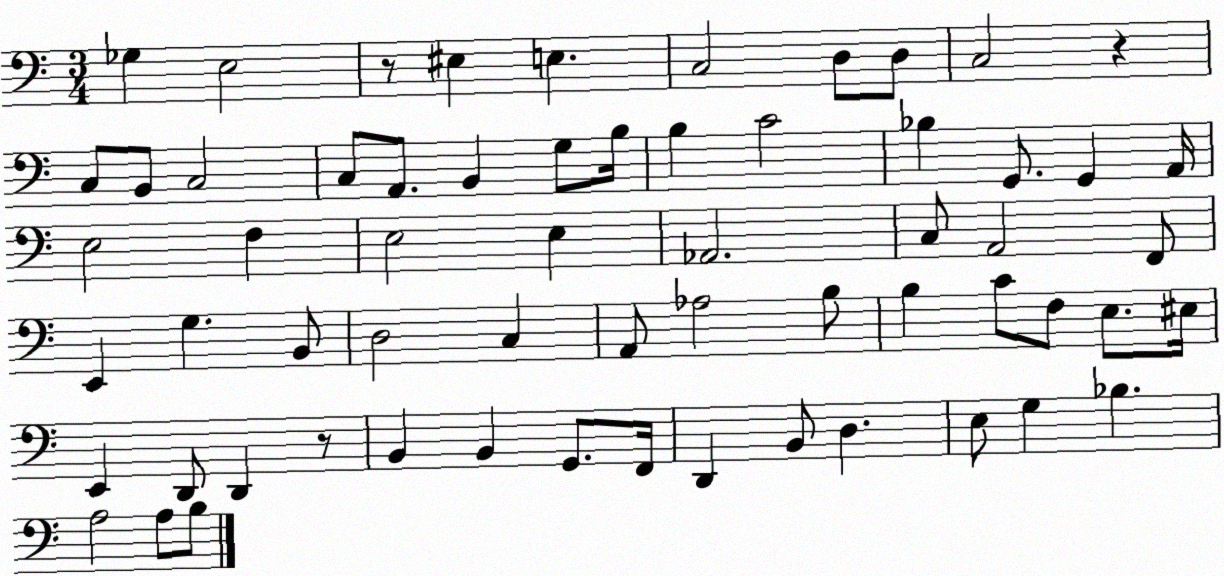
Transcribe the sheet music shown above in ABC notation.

X:1
T:
M:3/4
L:1/8
K:C clef=bass
_G,2 E,4 | z ^E,2 =E,3 | C,4 D, D, | C,4 z2 |
C, B,, C,4 | C, A,,3/2 B,,2 G, B,/2 | B,2 C4 | _B,2 G,,3/2 G,,2 A,,/2 |
E,4 F,2 | E,4 E,2 | _A,,6 | C, A,,4 F,, |
E,,2 G,3 B,, | D,4 C,2 | A,, _A,4 B, | B,2 C F, E,3/2 ^E,/2 |
E,,2 D,, D,,2 z | B,,2 B,,2 G,,3/2 F,,/2 | D,,2 B,, D,3 | E, G,2 _B,3 |
A,4 A, B, |]